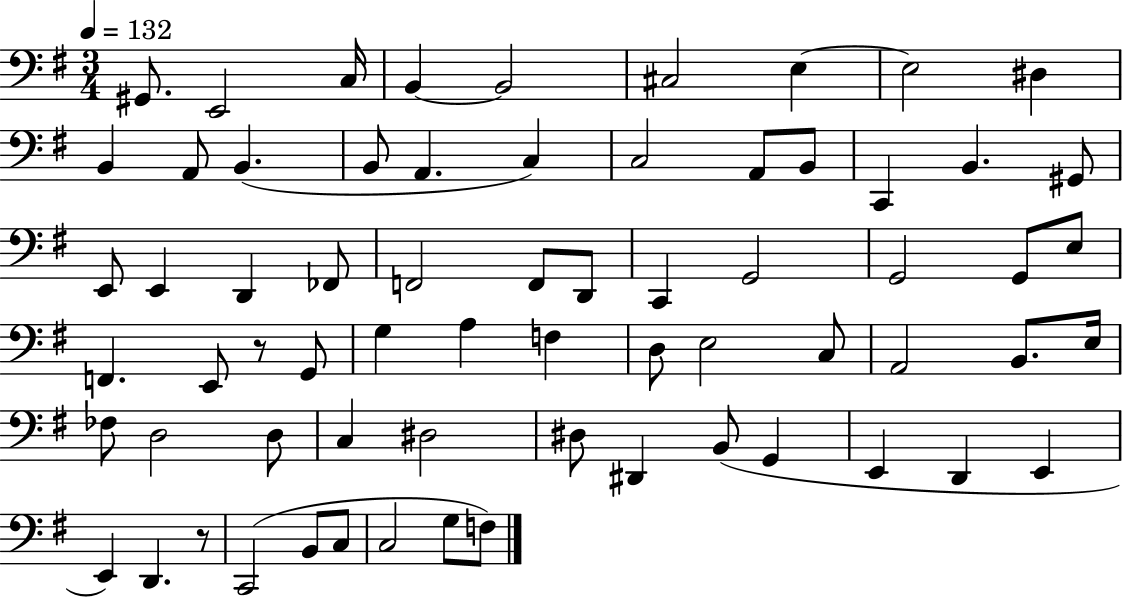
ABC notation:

X:1
T:
M:3/4
L:1/8
Q:1/4=132
K:G clef=bass
^G,,3/2 E,,4 C,/2 | B,,2- B,,4 | ^C,4 E,2- | E,4 ^D,2 |
B,,2 A,, (B,,3 | B,, A,,3 C,2) | C,4 A,, B,, | C,,2 B,,3 ^G,, |
E,, E,,2 D,,2 _F,, | =F,,4 =F,, D,, | C,,2 G,,4 | G,,4 G,, E, |
=F,,3 E,, z G,, | G,2 A,2 =F,2 | D, E,4 C, | A,,4 B,,3/2 E,/2 |
_F, D,4 D, | C,2 ^D,4 | ^D, ^D,,2 (B,, G,,2 | E,,2 D,,2 E,,2 |
E,,2) D,,3 z | (C,,4 B,, C, | C,4 G, =F,) |]